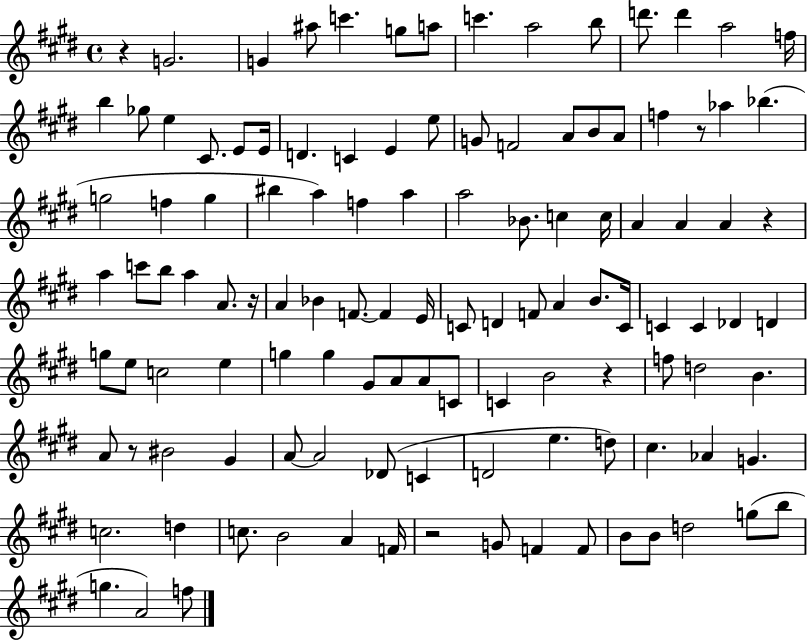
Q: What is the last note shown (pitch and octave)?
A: F5